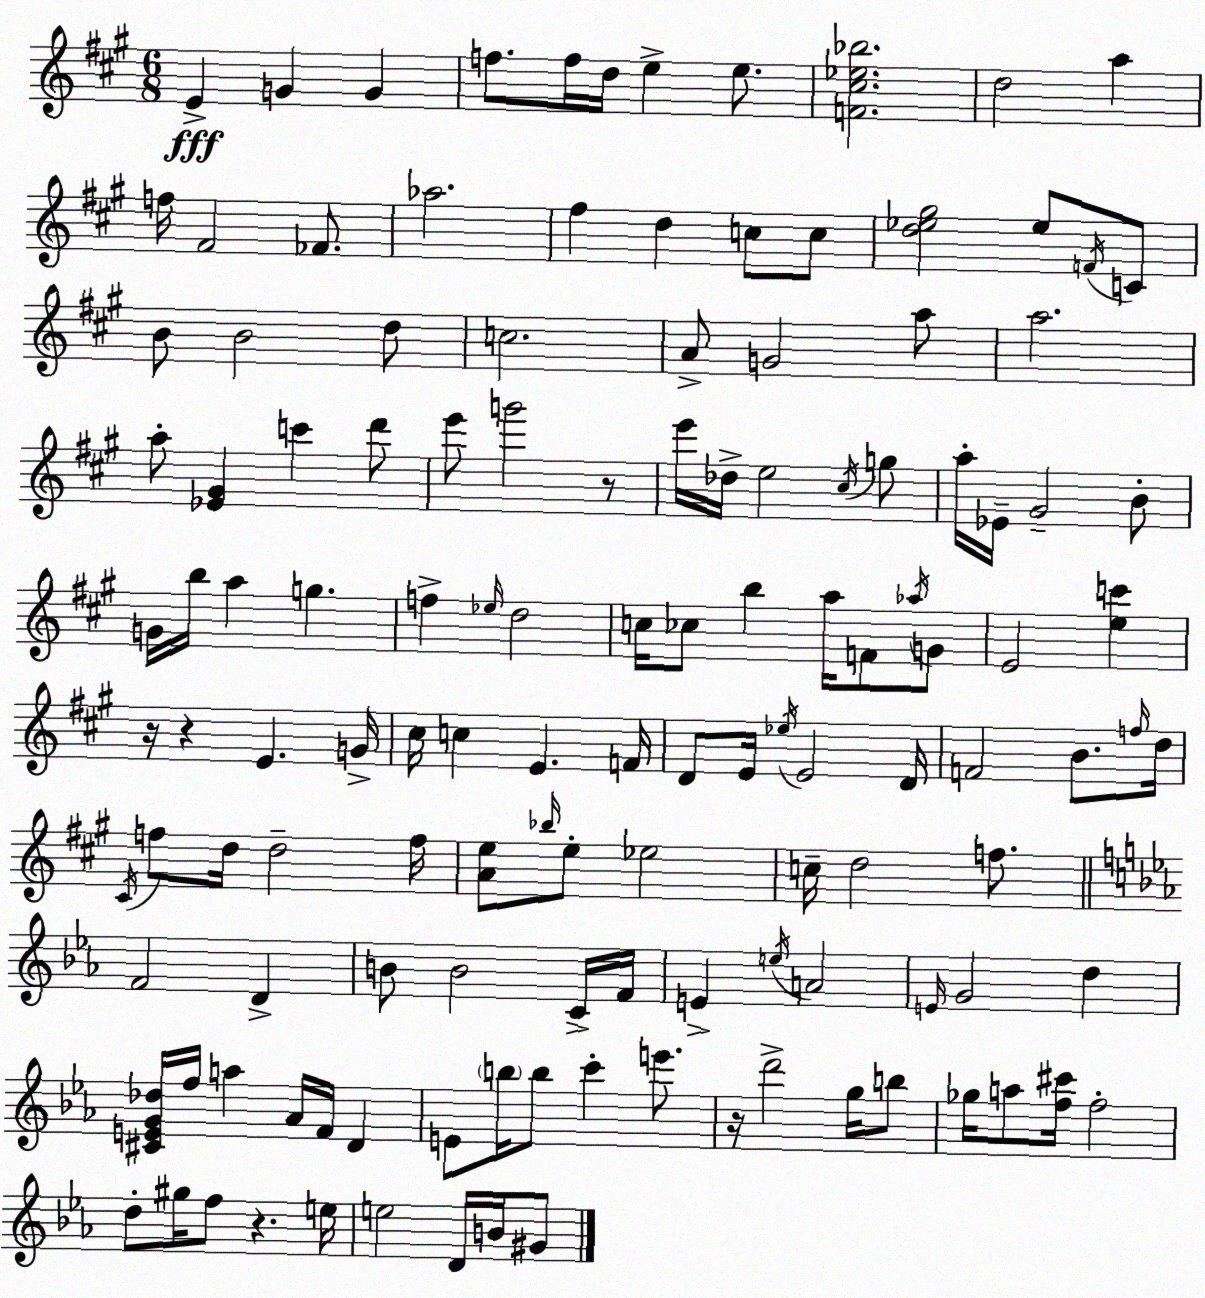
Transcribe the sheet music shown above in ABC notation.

X:1
T:
M:6/8
L:1/8
K:A
!fff!!accent!E2 =G2 =G2 | =f3/2 =f/2 d/2 !accent!e2 e3/2 | [=Fc_e_b]6 | d4 a2 |
=f/2 ^F4 _F3/2 | _a6 | f2 d2 =c =c | [d_eg]4 _e {/=F/2} =C |
B B4 d | =c6 | !accent!A =G4 a | a6 |
.a [_EG]2 =c'2 d' | e' =g'4 z | e'/2 !accent!_d/2 e4 {/c/2} =g | .a/2 !tenuto!_E/2 !tenuto!G4 .B |
=G/2 b/2 a2 =g3 | !accent!=f2 {_e/2} d4 | =c/2 _c b2 a/2 =F {/_a/2} =G | E4 [e=c']2 |
z/2 z2 E3 !accent!=G/2 | c/2 =c2 E3 =F/2 | D E/2 {/_e/2} =E4 D/2 | =F4 B3/2 {=f/2} d/2 |
{/C/2} =f d/2 !tenuto!d4 =f/2 | [Ae] {_b/2} .e _e4 | !tenuto!=c/2 d4 =f3/2 ||
K:Cm
F4 !accent!D2 | =B =B4 !accent!C/2 F/2 | !accent!=E2 {/=e/2} =A4 | {=E/2} G4 d2 |
[^C=EG_d]/2 f/2 =a2 _A/2 F/2 =D2 | =E =b/2 =b .c'2 =e'3/2 | z/2 !accent!d'4 g/2 =b | _g/2 =a [f^c']/2 .f4 |
.d ^g/2 f z3 =e/2 | =e4 D/2 =B/2 ^G |]